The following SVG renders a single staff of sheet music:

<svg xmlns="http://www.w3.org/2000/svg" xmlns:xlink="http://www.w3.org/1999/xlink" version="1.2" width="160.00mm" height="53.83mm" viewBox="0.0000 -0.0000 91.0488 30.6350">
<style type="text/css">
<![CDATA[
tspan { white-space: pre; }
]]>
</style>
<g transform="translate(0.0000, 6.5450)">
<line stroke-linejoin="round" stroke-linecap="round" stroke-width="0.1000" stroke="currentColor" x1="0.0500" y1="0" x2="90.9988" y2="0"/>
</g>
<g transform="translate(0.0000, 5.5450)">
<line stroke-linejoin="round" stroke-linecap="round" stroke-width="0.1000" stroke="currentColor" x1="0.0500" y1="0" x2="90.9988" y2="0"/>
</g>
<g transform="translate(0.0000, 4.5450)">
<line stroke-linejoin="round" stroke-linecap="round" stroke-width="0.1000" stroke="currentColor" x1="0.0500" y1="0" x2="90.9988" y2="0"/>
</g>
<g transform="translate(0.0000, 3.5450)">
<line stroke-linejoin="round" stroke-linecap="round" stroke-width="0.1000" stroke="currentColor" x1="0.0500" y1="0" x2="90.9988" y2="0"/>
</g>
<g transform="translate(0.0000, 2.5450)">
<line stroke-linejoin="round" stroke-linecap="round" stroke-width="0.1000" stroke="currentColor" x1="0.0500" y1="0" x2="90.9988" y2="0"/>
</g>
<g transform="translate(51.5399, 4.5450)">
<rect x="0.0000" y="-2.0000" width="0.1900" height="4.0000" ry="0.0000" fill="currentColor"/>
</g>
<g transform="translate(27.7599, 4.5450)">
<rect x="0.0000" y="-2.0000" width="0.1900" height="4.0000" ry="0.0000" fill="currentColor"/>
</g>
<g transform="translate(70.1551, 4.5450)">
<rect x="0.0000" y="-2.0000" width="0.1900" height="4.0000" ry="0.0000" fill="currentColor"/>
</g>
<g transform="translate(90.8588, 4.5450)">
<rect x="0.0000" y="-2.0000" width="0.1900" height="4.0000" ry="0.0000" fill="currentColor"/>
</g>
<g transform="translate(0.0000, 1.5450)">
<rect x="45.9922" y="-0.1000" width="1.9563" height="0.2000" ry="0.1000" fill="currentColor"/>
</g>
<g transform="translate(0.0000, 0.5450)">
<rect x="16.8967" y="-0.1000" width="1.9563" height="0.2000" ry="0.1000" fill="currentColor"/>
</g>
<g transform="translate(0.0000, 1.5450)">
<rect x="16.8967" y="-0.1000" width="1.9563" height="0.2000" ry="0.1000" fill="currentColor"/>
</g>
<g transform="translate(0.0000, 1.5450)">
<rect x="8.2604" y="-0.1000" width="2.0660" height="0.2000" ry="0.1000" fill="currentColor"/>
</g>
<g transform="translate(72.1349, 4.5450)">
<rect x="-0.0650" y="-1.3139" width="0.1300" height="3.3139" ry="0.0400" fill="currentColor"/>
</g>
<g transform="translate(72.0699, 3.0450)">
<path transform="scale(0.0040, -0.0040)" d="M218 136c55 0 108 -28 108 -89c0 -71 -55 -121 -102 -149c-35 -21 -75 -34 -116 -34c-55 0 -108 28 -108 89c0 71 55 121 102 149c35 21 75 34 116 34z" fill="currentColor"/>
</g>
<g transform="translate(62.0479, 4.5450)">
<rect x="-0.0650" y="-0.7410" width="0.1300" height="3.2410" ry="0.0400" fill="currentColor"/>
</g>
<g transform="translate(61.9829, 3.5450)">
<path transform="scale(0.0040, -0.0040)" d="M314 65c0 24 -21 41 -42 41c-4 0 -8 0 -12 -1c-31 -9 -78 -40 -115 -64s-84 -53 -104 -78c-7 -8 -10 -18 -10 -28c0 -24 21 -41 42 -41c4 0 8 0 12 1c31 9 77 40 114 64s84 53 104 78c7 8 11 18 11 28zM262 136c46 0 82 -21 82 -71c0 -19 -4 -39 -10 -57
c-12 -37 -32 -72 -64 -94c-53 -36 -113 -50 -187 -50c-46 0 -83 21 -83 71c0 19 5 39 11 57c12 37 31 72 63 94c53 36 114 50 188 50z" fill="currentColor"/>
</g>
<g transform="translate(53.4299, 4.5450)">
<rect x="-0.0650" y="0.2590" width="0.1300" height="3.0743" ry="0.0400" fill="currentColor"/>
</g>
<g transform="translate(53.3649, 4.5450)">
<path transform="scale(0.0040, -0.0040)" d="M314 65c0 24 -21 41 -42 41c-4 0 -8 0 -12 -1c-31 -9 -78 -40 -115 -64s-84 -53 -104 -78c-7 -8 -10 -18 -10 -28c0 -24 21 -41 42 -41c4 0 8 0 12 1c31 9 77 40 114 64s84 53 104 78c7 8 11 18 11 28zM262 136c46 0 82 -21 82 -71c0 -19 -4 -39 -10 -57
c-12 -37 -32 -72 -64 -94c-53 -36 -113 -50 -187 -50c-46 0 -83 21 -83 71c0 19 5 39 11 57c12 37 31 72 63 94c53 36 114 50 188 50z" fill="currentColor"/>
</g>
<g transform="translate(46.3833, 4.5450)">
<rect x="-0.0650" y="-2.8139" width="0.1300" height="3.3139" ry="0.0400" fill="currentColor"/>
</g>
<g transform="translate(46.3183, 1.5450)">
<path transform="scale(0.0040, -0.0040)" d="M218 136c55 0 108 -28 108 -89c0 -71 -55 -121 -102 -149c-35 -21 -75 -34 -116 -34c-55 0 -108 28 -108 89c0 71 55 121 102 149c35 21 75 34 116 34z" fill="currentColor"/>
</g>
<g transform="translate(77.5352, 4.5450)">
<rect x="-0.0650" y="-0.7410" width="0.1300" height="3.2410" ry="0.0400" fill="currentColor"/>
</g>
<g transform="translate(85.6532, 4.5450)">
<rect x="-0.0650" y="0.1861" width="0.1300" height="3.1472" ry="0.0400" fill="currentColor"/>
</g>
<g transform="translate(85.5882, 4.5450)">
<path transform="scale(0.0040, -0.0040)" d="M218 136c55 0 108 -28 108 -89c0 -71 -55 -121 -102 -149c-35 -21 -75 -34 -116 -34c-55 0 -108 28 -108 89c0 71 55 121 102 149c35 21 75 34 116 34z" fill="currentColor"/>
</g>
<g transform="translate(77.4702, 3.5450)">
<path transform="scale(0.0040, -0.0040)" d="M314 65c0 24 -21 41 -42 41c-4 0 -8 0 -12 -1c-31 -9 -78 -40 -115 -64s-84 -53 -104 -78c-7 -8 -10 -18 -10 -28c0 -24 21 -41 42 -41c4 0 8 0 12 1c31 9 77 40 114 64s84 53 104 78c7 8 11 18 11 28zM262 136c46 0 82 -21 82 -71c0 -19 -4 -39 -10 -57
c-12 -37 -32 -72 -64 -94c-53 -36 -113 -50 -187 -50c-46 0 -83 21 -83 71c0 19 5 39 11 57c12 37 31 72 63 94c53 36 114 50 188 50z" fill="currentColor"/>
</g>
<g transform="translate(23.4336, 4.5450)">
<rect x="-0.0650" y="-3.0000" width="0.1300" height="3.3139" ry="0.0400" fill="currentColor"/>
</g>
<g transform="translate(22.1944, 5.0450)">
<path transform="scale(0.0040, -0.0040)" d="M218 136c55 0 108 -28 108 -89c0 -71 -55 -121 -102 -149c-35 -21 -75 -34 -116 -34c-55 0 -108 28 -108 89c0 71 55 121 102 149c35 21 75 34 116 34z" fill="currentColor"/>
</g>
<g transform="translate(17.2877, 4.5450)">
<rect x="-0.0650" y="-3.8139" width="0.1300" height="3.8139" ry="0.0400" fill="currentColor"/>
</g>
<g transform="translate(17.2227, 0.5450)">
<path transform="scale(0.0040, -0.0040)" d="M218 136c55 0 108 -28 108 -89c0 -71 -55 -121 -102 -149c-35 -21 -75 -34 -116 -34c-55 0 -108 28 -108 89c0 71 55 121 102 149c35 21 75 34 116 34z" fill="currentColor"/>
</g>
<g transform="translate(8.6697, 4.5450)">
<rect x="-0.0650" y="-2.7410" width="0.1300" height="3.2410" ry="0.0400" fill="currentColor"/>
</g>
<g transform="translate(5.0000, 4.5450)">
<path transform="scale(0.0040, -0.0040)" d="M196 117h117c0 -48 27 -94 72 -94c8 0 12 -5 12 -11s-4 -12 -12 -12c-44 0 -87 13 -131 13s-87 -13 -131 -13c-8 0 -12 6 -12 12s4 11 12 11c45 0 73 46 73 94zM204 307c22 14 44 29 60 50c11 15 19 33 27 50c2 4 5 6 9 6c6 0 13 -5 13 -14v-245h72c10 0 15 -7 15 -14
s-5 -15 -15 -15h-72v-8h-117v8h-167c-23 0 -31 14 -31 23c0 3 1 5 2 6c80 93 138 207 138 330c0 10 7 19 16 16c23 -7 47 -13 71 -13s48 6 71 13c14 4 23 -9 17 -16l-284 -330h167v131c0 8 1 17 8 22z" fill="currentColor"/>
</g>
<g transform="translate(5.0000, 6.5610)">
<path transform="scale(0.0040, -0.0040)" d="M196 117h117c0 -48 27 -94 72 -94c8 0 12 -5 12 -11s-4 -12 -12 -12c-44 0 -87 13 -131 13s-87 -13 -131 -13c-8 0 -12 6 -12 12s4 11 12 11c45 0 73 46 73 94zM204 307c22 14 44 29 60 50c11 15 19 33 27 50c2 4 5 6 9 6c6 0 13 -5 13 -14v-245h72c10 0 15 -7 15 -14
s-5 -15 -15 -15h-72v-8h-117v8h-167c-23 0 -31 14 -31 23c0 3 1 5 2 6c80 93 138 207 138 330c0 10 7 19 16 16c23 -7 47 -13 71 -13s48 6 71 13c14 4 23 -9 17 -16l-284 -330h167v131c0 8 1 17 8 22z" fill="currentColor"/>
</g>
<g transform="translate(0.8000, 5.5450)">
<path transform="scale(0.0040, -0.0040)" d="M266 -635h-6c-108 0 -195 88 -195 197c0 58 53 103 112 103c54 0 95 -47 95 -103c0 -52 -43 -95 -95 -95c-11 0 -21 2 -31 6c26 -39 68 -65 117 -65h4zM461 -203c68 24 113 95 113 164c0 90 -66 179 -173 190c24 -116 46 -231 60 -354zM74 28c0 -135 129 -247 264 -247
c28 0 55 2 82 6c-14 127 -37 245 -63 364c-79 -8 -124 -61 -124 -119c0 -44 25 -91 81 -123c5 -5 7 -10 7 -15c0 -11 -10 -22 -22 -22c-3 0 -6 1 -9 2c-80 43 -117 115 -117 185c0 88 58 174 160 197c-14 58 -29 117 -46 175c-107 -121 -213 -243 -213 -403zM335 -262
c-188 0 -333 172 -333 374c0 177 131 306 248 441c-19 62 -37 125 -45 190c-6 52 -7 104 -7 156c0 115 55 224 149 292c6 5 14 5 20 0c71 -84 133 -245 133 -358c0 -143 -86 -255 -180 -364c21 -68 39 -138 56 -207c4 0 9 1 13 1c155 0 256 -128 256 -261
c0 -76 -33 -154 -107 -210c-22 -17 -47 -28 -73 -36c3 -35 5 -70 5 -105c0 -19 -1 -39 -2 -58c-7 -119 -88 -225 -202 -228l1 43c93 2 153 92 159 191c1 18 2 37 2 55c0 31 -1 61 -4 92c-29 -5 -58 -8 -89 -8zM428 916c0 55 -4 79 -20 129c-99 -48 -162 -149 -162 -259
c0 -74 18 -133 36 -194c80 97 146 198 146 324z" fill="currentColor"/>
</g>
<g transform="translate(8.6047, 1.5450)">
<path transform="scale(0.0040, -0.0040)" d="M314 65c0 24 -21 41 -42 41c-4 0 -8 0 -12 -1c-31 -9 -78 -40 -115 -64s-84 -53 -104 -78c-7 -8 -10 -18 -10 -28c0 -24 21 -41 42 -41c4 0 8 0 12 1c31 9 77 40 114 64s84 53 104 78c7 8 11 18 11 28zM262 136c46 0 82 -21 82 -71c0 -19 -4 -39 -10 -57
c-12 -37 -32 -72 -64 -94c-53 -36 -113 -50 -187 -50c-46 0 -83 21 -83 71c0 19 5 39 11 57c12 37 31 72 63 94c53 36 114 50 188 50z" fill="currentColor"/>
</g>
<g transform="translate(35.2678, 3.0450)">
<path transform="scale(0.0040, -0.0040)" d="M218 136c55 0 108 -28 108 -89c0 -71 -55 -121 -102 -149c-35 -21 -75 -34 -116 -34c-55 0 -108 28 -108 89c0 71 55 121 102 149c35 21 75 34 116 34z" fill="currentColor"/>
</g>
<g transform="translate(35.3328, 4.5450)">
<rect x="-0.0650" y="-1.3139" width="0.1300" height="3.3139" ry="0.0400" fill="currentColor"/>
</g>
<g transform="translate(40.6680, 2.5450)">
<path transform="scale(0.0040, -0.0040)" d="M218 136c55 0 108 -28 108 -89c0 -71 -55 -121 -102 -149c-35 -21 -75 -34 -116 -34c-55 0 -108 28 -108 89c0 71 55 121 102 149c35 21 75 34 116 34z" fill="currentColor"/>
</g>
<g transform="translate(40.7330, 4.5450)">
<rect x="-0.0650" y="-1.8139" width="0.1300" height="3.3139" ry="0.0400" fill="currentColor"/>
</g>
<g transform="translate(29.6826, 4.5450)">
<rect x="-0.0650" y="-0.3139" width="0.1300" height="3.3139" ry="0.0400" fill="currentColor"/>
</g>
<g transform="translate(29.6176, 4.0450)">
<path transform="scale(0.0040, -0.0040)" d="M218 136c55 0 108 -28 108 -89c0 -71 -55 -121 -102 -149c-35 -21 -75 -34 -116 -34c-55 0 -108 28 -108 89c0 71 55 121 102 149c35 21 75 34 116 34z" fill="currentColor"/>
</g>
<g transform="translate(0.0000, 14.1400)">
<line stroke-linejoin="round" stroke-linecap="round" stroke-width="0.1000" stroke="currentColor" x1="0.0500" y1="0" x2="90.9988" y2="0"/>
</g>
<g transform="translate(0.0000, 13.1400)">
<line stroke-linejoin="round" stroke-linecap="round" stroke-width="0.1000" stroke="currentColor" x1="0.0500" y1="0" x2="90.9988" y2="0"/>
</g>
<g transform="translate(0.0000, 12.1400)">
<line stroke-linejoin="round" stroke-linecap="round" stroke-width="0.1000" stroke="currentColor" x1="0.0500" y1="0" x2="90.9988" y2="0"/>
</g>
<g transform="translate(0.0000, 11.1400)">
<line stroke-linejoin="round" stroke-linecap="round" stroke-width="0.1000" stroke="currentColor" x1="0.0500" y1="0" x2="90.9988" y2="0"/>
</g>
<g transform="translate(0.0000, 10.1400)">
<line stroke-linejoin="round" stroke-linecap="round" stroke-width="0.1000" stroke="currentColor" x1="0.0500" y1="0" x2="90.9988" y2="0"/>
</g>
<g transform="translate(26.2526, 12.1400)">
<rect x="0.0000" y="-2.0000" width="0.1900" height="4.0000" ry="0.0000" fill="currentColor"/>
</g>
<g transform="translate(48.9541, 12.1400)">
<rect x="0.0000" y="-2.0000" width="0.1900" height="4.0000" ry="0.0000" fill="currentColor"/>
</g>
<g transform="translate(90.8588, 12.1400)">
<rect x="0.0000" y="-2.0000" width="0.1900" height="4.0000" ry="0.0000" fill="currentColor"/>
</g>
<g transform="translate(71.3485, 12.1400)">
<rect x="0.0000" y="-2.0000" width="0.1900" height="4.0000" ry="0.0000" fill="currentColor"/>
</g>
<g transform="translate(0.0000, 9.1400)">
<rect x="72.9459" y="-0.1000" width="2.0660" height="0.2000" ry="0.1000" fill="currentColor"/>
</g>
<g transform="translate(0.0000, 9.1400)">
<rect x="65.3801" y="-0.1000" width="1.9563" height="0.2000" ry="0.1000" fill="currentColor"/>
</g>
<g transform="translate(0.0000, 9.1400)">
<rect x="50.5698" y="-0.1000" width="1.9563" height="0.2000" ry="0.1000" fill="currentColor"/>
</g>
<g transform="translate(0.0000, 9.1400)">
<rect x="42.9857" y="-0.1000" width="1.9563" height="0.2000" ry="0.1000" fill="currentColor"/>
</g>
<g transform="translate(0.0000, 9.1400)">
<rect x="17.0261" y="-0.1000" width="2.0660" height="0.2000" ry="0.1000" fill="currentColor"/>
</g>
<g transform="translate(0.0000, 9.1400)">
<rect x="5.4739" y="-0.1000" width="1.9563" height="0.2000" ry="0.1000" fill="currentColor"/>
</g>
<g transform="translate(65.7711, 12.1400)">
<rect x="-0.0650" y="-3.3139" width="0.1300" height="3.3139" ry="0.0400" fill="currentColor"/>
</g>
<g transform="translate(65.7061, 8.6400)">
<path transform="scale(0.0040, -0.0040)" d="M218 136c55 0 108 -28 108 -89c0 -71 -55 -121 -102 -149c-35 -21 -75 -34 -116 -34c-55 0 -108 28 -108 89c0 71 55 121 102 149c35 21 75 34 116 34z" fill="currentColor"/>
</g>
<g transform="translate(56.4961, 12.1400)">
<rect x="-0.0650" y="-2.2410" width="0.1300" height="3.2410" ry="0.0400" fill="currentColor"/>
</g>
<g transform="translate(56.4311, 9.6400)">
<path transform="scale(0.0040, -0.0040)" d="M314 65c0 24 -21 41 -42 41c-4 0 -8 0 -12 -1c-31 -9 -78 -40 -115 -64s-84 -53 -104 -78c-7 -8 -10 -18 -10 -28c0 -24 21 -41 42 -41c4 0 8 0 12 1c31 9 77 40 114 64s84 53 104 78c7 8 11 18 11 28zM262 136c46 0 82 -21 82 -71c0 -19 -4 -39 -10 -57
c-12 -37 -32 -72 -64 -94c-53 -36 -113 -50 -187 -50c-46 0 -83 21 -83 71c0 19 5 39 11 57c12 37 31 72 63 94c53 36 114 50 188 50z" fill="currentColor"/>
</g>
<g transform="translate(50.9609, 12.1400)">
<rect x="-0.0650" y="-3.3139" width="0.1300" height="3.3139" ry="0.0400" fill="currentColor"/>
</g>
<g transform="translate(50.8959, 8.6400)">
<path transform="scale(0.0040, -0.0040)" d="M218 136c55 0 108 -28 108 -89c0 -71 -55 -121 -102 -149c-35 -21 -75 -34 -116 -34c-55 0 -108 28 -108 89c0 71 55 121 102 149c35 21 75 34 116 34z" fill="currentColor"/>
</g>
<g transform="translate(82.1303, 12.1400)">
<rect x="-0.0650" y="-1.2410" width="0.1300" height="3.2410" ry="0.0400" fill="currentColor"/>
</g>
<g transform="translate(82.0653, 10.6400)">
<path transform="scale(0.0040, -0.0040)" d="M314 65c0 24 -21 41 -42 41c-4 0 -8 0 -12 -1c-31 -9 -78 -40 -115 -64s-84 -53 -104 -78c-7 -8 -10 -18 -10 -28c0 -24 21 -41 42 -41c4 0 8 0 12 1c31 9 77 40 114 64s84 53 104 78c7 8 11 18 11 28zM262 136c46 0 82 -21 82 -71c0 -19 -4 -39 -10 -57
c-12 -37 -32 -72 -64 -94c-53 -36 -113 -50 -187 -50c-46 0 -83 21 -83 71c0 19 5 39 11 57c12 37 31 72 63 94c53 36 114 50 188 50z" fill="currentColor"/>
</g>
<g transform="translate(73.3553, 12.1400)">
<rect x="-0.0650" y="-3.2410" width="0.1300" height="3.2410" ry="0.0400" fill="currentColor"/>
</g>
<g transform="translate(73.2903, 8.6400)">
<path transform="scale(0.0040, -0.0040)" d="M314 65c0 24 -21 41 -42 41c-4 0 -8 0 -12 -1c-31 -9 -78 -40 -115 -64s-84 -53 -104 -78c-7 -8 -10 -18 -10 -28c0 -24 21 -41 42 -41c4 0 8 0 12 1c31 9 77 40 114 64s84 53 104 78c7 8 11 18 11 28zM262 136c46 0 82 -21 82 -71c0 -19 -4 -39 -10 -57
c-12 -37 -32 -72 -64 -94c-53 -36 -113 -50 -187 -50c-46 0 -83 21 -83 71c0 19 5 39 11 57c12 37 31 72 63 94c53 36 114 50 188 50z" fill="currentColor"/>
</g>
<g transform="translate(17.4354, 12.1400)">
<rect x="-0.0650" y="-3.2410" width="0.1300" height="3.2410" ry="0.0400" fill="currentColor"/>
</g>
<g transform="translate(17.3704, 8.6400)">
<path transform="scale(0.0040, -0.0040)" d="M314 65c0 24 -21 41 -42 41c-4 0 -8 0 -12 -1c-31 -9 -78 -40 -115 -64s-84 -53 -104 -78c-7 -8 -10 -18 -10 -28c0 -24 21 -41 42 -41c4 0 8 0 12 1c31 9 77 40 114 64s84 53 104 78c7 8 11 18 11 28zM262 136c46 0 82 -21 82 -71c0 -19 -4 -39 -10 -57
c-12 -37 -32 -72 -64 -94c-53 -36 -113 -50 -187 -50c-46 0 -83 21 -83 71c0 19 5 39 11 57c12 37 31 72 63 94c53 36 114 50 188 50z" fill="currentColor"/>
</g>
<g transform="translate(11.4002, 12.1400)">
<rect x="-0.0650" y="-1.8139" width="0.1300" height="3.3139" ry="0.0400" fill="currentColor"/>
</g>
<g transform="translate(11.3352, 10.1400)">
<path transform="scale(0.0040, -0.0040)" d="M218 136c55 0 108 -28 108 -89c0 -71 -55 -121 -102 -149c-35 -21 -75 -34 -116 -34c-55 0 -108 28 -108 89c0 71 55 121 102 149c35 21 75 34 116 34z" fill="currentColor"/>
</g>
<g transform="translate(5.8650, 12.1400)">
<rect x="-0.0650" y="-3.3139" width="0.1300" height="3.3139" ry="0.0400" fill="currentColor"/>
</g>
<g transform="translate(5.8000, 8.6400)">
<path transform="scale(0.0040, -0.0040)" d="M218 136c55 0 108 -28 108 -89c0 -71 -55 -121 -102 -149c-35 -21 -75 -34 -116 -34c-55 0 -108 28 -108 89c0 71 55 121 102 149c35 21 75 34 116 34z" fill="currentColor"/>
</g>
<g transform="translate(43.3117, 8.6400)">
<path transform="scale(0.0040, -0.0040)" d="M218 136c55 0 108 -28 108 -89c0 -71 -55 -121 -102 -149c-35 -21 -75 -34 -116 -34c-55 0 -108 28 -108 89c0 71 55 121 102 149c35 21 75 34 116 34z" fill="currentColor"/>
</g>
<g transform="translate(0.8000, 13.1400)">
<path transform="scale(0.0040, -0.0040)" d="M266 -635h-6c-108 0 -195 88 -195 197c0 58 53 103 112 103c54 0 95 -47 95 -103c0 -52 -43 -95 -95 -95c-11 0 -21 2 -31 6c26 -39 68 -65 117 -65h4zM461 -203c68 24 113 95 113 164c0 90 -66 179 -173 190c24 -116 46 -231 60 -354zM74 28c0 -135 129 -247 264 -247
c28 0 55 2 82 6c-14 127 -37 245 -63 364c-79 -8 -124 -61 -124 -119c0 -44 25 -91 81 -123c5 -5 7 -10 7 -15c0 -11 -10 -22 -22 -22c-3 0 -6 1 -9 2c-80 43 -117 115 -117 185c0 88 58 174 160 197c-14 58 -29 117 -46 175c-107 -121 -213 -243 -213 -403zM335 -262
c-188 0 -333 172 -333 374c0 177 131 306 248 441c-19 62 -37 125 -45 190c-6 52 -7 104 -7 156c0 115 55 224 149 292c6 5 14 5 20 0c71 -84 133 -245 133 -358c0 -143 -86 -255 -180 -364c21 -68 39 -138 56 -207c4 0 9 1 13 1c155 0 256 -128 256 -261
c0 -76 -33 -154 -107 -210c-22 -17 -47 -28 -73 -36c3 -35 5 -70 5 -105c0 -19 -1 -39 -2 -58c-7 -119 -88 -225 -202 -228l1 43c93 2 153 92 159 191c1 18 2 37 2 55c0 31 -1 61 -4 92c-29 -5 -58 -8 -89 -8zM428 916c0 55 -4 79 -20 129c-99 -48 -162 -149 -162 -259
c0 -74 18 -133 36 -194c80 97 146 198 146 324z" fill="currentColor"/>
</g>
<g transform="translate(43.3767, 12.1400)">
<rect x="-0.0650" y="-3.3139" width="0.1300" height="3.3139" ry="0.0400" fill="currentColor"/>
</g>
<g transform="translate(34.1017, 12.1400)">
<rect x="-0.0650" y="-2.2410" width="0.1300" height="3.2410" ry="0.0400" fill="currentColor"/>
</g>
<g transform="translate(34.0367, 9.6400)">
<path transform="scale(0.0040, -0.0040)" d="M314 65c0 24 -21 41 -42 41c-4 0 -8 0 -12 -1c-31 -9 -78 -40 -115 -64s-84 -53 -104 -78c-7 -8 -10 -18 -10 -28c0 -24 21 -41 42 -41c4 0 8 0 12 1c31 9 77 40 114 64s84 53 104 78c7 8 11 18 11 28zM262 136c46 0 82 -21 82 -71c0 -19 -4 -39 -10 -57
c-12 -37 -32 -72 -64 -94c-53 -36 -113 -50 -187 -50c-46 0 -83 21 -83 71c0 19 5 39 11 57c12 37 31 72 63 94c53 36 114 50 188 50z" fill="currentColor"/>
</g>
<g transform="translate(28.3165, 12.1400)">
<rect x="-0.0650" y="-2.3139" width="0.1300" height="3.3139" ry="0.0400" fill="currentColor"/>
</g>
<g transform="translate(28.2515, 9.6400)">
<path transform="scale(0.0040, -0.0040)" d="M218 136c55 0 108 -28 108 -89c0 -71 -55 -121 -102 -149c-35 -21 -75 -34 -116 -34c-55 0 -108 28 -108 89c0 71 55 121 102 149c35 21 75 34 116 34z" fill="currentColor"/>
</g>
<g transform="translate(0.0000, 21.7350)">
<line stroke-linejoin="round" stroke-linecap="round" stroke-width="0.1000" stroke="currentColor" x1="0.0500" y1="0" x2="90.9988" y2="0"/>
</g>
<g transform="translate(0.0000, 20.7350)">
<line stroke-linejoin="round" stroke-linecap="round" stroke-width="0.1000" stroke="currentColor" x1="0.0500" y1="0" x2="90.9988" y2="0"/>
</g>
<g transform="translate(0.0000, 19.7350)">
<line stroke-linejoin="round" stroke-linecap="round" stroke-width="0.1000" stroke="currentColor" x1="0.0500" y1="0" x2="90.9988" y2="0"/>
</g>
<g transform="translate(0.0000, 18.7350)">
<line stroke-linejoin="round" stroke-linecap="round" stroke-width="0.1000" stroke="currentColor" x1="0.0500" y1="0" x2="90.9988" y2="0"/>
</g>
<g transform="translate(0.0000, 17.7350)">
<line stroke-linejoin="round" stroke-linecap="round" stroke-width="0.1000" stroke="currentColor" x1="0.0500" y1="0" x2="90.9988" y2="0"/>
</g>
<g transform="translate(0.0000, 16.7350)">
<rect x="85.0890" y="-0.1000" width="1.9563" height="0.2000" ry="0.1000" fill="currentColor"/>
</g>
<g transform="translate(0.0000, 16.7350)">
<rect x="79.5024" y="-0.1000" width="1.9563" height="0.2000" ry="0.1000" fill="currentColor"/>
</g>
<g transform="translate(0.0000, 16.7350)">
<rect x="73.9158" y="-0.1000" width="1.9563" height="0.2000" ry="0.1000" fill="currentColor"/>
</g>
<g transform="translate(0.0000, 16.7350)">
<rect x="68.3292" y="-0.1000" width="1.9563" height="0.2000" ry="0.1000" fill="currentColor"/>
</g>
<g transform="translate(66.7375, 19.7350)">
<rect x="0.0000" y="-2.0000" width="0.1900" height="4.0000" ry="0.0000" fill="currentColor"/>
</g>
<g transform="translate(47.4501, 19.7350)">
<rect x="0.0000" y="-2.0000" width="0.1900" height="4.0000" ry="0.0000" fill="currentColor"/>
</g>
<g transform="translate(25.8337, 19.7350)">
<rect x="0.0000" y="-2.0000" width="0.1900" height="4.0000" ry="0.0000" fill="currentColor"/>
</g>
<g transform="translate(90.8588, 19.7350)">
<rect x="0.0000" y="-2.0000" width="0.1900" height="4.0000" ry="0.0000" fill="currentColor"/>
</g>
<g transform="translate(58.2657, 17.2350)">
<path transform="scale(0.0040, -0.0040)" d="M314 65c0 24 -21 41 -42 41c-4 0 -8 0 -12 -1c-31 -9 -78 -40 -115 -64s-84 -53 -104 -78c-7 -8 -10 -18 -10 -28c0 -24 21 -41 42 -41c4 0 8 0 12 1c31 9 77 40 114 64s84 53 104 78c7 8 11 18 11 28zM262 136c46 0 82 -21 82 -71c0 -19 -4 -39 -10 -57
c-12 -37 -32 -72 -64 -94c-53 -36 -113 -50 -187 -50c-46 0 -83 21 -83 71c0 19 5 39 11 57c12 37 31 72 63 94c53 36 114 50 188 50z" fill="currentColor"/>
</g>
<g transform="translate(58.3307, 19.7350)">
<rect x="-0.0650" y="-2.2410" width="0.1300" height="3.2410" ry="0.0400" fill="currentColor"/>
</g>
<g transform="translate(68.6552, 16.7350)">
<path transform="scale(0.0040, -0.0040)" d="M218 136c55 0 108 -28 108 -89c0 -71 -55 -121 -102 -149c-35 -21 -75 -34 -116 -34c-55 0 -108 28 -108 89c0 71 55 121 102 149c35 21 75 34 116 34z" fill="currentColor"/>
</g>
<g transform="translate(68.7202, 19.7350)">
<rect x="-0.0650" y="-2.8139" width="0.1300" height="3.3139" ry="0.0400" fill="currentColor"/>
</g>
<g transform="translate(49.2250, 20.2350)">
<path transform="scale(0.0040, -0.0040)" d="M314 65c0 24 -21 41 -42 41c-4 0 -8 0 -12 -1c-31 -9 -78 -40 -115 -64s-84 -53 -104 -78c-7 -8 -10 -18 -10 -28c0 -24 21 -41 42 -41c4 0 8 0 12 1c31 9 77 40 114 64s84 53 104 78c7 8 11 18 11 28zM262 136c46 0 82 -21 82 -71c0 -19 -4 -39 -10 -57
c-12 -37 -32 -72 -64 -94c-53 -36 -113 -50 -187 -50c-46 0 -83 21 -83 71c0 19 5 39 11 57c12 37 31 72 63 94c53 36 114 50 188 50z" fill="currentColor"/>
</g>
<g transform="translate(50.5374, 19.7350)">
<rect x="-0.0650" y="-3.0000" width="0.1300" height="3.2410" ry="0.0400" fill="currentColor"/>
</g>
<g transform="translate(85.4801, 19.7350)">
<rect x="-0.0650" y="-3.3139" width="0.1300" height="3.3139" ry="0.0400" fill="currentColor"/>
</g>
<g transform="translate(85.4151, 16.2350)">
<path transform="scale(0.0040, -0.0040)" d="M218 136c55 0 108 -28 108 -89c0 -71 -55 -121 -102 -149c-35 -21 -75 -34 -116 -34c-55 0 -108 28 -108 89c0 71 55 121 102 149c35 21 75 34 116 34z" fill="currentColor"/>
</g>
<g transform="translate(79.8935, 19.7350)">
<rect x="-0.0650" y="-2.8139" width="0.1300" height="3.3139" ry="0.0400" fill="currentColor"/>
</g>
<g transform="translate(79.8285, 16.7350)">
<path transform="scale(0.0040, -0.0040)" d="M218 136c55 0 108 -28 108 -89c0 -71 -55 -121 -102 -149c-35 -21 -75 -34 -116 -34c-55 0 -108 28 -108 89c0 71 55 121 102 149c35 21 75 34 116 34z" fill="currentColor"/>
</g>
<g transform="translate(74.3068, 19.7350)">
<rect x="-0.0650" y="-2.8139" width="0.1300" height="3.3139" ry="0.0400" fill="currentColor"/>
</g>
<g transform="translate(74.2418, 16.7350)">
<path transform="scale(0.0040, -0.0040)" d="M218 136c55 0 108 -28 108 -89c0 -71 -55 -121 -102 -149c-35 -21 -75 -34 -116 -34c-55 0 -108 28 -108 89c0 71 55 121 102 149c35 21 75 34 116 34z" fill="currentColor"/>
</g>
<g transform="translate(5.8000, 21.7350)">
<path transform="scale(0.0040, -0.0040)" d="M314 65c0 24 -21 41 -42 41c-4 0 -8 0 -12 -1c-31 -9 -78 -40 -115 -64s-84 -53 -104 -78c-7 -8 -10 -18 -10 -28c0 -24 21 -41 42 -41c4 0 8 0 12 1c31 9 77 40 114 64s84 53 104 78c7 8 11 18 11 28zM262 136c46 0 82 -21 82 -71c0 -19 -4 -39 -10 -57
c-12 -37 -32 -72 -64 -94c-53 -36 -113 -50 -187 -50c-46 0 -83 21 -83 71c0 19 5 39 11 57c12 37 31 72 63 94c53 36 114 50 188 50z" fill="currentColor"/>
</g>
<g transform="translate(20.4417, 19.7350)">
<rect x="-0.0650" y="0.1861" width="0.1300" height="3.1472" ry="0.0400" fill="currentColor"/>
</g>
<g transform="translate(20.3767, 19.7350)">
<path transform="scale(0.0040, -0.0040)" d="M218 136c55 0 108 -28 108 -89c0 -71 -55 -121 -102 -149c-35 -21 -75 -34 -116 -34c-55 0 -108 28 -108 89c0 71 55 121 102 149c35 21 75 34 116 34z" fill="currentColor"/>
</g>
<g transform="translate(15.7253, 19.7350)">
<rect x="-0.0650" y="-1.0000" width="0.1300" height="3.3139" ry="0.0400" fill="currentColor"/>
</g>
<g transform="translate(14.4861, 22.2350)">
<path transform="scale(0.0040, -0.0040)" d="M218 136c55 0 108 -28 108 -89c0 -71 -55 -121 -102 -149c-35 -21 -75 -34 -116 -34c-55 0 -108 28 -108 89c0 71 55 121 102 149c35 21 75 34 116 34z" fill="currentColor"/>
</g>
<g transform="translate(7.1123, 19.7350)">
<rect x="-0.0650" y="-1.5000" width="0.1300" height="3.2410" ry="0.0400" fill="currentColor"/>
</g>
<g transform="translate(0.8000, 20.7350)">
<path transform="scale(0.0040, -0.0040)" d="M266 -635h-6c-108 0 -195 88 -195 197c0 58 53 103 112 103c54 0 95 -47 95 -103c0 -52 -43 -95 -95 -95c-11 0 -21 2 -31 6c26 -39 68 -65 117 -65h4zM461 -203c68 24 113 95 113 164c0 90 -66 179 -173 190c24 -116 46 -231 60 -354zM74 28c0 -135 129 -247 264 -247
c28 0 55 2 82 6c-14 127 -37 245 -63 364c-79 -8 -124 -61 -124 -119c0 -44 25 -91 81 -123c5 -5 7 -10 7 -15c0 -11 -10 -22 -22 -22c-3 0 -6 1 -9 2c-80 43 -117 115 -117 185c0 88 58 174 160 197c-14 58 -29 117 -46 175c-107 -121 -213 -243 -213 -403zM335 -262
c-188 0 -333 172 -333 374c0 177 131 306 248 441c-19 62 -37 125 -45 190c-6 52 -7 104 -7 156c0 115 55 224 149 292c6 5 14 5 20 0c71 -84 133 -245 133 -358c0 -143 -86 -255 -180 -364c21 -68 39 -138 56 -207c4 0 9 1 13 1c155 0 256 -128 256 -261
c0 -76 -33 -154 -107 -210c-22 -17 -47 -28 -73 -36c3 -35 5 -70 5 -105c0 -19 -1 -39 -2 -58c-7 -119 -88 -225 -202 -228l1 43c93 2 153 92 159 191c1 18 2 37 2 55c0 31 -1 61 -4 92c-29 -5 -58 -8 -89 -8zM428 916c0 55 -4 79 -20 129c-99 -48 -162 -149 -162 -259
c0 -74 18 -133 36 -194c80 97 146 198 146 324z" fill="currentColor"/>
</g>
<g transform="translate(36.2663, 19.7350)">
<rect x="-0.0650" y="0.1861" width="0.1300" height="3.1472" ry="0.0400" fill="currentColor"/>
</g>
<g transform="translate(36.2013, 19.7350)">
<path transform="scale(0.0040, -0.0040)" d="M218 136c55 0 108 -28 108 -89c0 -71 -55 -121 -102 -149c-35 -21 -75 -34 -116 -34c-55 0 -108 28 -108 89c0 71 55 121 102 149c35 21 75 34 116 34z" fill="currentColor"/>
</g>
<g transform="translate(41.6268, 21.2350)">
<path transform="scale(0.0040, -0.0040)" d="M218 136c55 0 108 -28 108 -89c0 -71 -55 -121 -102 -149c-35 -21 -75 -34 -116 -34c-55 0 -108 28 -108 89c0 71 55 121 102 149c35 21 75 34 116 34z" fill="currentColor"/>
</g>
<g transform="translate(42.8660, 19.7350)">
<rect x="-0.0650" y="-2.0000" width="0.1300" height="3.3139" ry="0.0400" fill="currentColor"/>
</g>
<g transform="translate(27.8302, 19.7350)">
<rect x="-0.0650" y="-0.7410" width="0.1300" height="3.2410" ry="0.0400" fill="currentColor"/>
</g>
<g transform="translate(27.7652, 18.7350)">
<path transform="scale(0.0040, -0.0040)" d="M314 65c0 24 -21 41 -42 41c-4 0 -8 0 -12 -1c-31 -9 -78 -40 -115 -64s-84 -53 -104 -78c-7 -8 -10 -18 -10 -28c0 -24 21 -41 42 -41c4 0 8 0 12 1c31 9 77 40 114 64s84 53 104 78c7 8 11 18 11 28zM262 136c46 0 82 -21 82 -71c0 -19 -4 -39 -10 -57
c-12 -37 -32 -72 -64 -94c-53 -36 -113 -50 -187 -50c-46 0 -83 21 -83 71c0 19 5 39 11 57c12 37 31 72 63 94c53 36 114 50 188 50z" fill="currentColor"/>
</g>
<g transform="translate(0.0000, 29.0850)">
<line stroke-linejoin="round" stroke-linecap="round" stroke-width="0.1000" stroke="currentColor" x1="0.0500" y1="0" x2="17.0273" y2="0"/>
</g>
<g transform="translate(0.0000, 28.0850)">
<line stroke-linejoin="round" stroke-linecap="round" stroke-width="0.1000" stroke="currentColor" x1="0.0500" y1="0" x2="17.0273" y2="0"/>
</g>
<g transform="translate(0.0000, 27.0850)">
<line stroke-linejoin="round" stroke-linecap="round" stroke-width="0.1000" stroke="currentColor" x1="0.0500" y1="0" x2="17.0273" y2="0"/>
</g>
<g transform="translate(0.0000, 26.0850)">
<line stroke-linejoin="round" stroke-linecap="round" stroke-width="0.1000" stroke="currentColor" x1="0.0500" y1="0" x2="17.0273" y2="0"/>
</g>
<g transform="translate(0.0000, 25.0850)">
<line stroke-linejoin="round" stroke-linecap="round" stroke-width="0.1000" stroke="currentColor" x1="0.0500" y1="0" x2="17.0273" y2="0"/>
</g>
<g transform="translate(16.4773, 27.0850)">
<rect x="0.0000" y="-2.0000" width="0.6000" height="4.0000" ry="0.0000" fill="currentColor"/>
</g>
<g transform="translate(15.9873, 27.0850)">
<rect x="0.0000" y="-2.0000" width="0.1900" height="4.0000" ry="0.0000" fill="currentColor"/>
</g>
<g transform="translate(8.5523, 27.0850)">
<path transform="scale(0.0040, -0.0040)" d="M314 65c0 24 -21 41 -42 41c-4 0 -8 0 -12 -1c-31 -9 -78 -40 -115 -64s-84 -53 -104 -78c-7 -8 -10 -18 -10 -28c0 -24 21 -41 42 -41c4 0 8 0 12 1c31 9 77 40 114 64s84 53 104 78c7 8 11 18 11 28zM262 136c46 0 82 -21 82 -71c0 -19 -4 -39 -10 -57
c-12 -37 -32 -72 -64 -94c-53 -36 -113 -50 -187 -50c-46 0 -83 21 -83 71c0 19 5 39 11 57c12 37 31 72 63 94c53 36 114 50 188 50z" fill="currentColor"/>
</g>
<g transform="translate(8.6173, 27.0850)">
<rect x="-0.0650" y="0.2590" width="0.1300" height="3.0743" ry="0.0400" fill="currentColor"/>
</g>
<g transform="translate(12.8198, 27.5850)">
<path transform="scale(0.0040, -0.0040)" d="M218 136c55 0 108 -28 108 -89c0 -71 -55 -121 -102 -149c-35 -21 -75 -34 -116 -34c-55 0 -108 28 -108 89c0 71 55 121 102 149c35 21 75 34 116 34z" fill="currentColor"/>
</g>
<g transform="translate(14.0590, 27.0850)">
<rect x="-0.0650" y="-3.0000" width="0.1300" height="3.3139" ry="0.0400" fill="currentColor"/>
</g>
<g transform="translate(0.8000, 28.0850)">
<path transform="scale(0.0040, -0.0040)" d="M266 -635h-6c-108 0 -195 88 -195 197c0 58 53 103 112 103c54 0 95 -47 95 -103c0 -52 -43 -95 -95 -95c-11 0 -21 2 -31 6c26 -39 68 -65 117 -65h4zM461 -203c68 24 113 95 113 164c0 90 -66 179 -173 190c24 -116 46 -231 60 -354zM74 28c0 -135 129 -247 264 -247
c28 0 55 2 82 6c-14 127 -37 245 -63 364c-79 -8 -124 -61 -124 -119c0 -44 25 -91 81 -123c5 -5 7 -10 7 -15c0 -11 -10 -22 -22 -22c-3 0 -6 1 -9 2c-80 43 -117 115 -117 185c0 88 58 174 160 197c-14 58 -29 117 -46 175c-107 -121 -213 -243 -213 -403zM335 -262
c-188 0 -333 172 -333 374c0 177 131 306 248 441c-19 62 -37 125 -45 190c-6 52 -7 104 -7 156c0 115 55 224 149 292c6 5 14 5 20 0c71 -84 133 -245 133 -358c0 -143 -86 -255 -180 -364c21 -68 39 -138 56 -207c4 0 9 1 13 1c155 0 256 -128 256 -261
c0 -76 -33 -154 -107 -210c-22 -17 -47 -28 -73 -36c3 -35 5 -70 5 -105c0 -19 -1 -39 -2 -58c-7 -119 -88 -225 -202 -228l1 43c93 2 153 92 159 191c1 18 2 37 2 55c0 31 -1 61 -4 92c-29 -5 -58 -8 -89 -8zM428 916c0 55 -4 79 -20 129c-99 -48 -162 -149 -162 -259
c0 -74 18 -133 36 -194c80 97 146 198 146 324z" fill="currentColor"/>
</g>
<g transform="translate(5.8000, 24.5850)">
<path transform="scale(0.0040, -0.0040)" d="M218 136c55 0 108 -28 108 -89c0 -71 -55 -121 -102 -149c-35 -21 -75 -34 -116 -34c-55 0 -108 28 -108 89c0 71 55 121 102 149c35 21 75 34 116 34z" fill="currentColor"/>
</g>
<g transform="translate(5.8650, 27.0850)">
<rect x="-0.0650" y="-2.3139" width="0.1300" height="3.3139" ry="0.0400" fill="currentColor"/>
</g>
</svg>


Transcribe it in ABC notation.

X:1
T:
M:4/4
L:1/8
K:C
a4 c'2 A2 | c2 e2 f2 a2 | B4 d4 | e2 d4 B2 |
b2 f2 b4 | g2 g4 b2 | b2 g4 b2 | b4 e4 |
E4 D2 B2 | d4 B2 F2 | A4 g4 | a2 a2 a2 b2 |
g2 B4 A2 |]